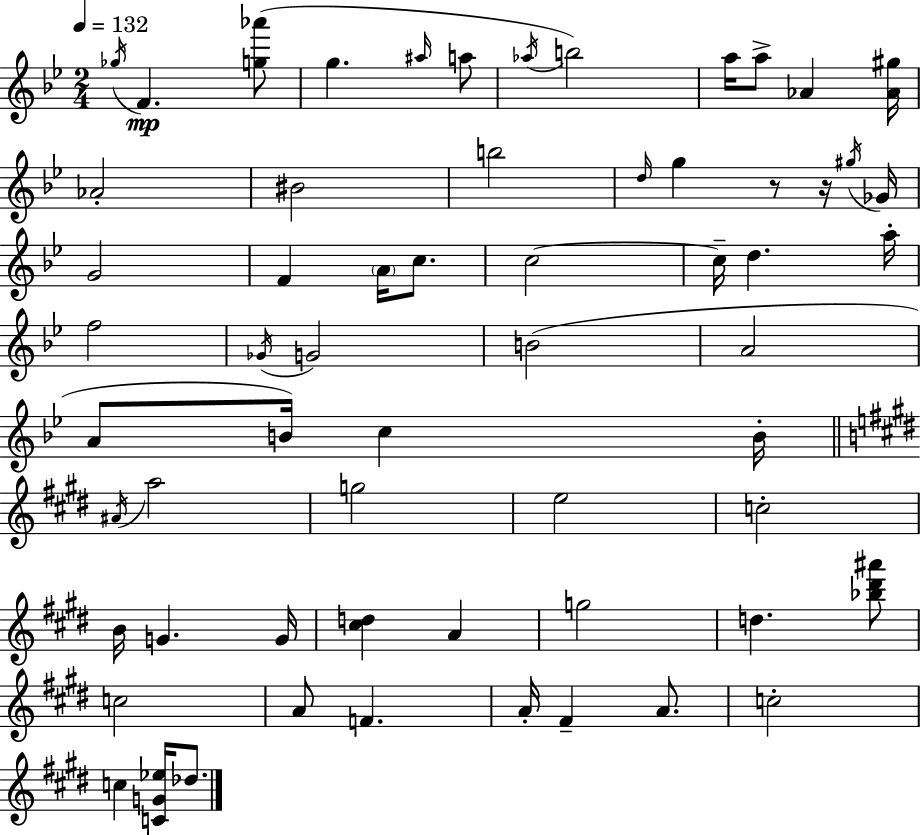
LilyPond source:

{
  \clef treble
  \numericTimeSignature
  \time 2/4
  \key bes \major
  \tempo 4 = 132
  \acciaccatura { ges''16 }\mp f'4. <g'' aes'''>8( | g''4. \grace { ais''16 } a''8 | \acciaccatura { aes''16 } b''2) | a''16 a''8-> aes'4 <aes' gis''>16 | \break aes'2-. | bis'2 | b''2 | \grace { d''16 } g''4 r8 r16 \acciaccatura { gis''16 } ges'16 | \break g'2 | f'4 \parenthesize a'16 c''8. | c''2~ | c''16-- d''4. a''16-. | \break f''2 | \acciaccatura { ges'16 } g'2 | b'2( | a'2 | \break a'8 b'16) c''4 b'16-. | \bar "||" \break \key e \major \acciaccatura { ais'16 } a''2 | g''2 | e''2 | c''2-. | \break b'16 g'4. g'16 | <cis'' d''>4 a'4 | g''2 | d''4. <bes'' dis''' ais'''>8 | \break c''2 | a'8 f'4. | a'16-. fis'4-- a'8. | c''2-. | \break c''4 <c' g' ees''>16 des''8. | \bar "|."
}